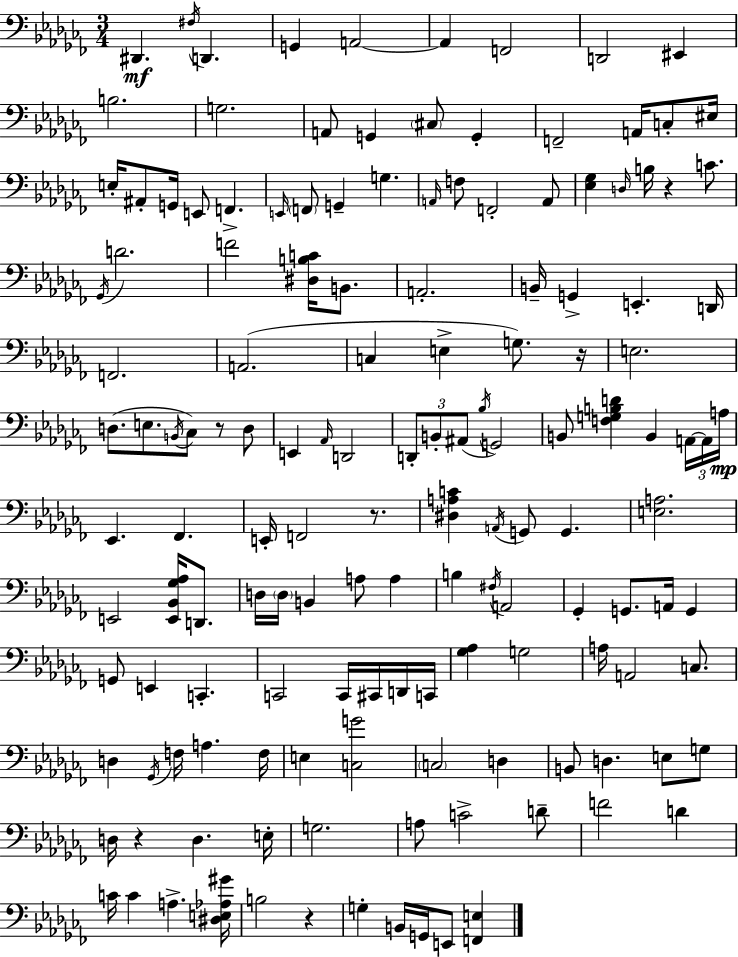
{
  \clef bass
  \numericTimeSignature
  \time 3/4
  \key aes \minor
  dis,4.\mf \acciaccatura { fis16 } d,4. | g,4 a,2~ | a,4 f,2 | d,2 eis,4 | \break b2. | g2. | a,8 g,4 \parenthesize cis8 g,4-. | f,2-- a,16 c8-. eis16 | \break e16-. ais,8-. g,16 e,8 f,4.-> | \grace { e,16 } \parenthesize f,8 g,4-- g4. | \grace { a,16 } f8 f,2-. a,8 | <ees ges>4 \grace { d16 } b16 r4 c'8. | \break \acciaccatura { ges,16 } d'2. | f'2 <dis b c'>16 b,8. | a,2.-. | b,16-- g,4-> e,4.-. d,16 | \break f,2. | a,2.( | c4 e4-> g8.) r16 | e2. | \break d8.( e8. \acciaccatura { b,16 } ces8) r8 d8 | e,4 \grace { aes,16 } d,2 | \tuplet 3/2 { d,8-. b,8-. ais,8( } \acciaccatura { bes16 } g,2) | b,8 <f g b d'>4 b,4 \tuplet 3/2 { a,16~ a,16 a16\mp } | \break ees,4. fes,4. | e,16-. f,2 r8. | <dis a c'>4 \acciaccatura { a,16 } g,8 g,4. | <e a>2. | \break e,2 <e, bes, ges aes>16 d,8. | d16 \parenthesize d16 b,4 a8 a4 | b4 \acciaccatura { fis16 } a,2 | ges,4-. g,8. a,16 g,4 | \break g,8 e,4 c,4.-. | c,2 c,16 cis,16 d,16 c,16 | <ges aes>4 g2 | a16 a,2 c8. | \break d4 \acciaccatura { ges,16 } f16 a4. f16 | e4 <c g'>2 | \parenthesize c2 d4 | b,8 d4. e8 g8 | \break d16 r4 d4. e16-. | g2. | a8 c'2-> d'8-- | f'2 d'4 | \break c'16 c'4 a4.-> <dis e aes gis'>16 | b2 r4 | g4-. b,16 g,16 e,8 <f, e>4 | \bar "|."
}